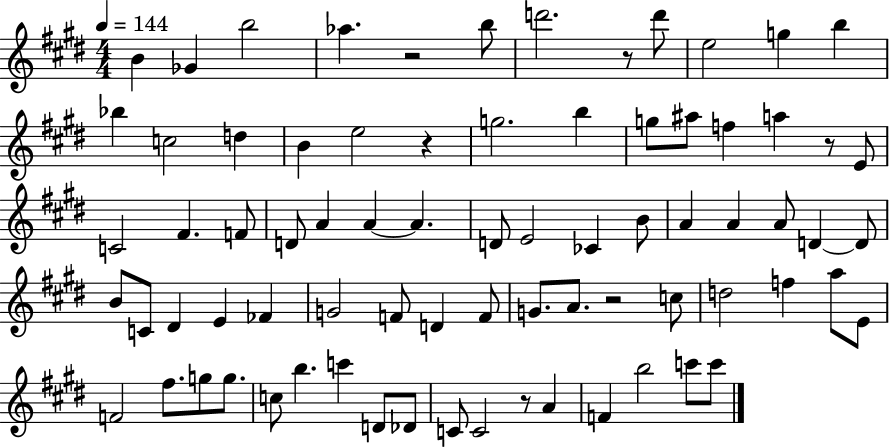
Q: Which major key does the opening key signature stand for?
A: E major